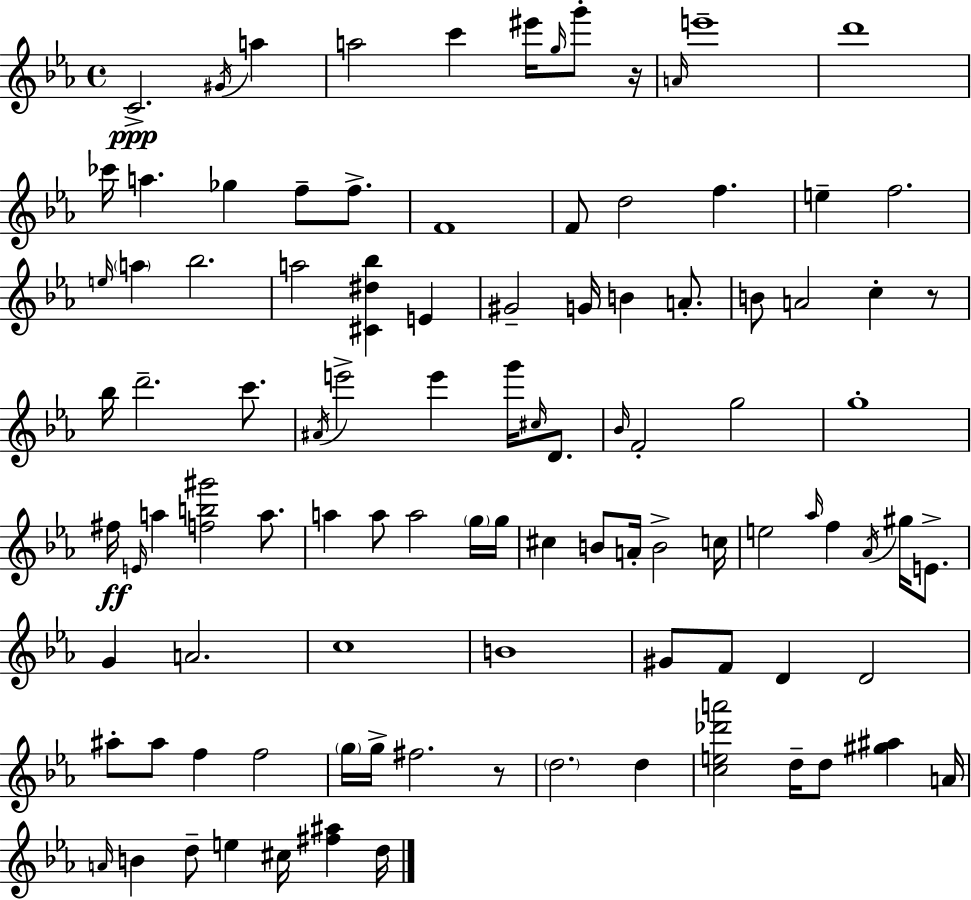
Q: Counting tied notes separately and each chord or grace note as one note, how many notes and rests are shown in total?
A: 101